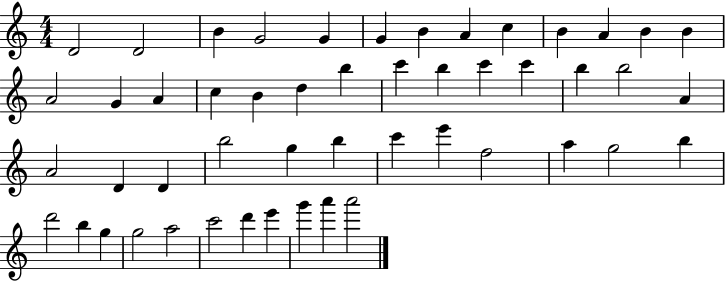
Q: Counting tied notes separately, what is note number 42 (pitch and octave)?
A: G5